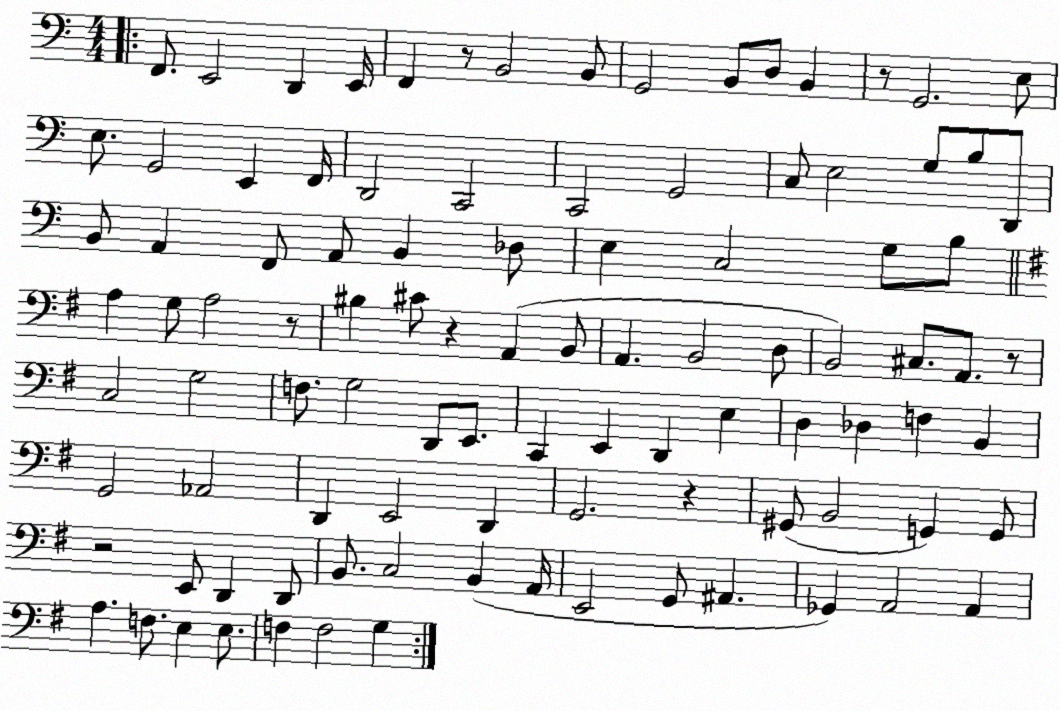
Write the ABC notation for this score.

X:1
T:
M:4/4
L:1/8
K:C clef=bass
|: F,,3/2 E,,4 D,,2 E,,/2 | F,,2 z B,,4 B,, | G,,4 B,, D, B,,2 | z G,,6 E, |
E,3/2 G,,4 E,,2 F,,/2 | D,,4 C,,4 | C,,4 G,,4 | C, E,4 G, B, D,, |
B,, A,,2 F,, A,, B,,2 _D, | E,2 C,4 G, B, ||
K:Em clef=bass
A,2 G, A,4 z | ^B,2 ^C z2 (A,,2 =B,, | A,,3 B,,4 D, | B,,4) ^C,3/2 A,,3/2 z |
C,4 G,4 | =F,3/2 G,4 D,, E,,3/2 | C,,2 E,,2 D,,2 E,2 | D,2 _D,2 =F,2 B,,2 |
G,,4 _A,,4 | D,,2 E,,4 D,,2 | G,,6 z2 | (^G,, B,,4 =G,,2) =G,, |
z4 E,, D,,2 D,, | B,,3/2 C,4 (B,,2 A,,/2 | E,,4 G,, ^A,,3 | _G,,2) A,,4 A,,2 |
A,3 =F,3/2 E,2 E,3/2 | =F,2 =F,4 G,2 :|